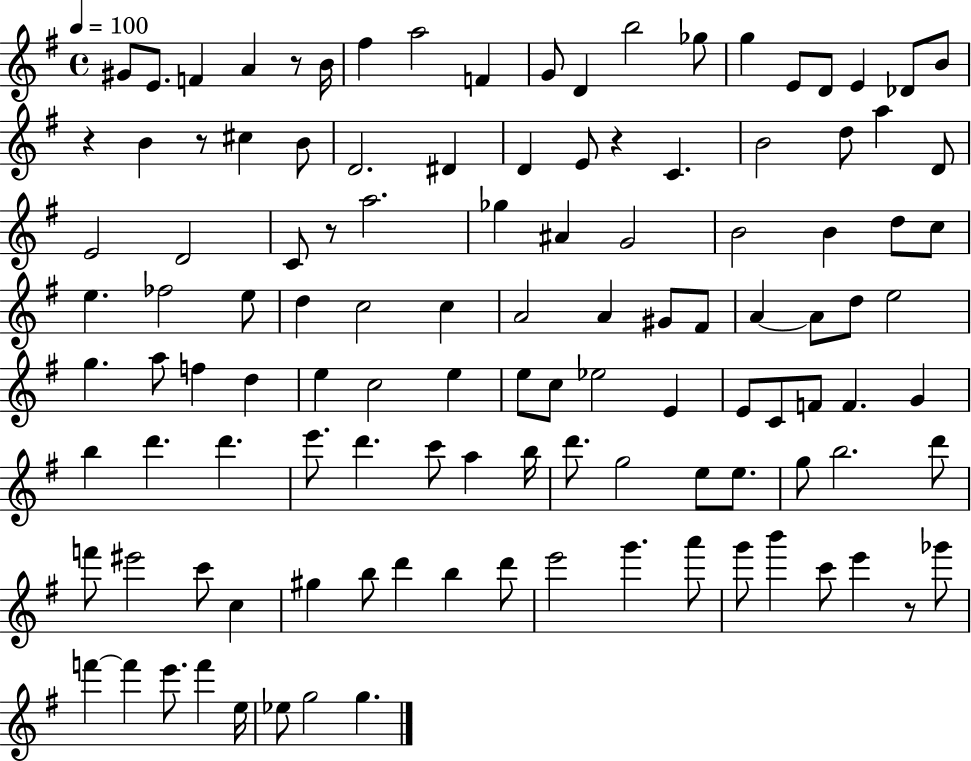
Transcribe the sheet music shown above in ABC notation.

X:1
T:
M:C
L:1/8
Q:1/4=100
K:G
^G E3/2 =F2 A2 z B/2 | f2 a4 =F2 | G D2 b4 _g | g2 E D E2 _D B |
z2 B2 z ^c2 B | D6 ^D2 | D2 E z2 C3 | B4 d a2 D |
E4 D4 | C z a6 | _g2 ^A2 =G4 | B4 B2 d c |
e3 _f4 e | d2 c4 c2 | A4 A2 ^G F | A2- A d e4 |
g3 a =f2 d2 | e2 c4 e2 | e c _e4 =E2 | E C =F =F3 G2 |
b2 d'3 d'3 | e'3/2 d'3 c' a2 b/2 | d'3/2 g4 e e3/2 | g b6 d' |
=f' ^e'4 c' c2 | ^g2 b d'2 b2 d' | e'4 g'3 a' | g' b'2 c' e'2 z _g' |
=f'2- =f'2 e'3/2 =f'2 e/2 | _e g4 g3 |]